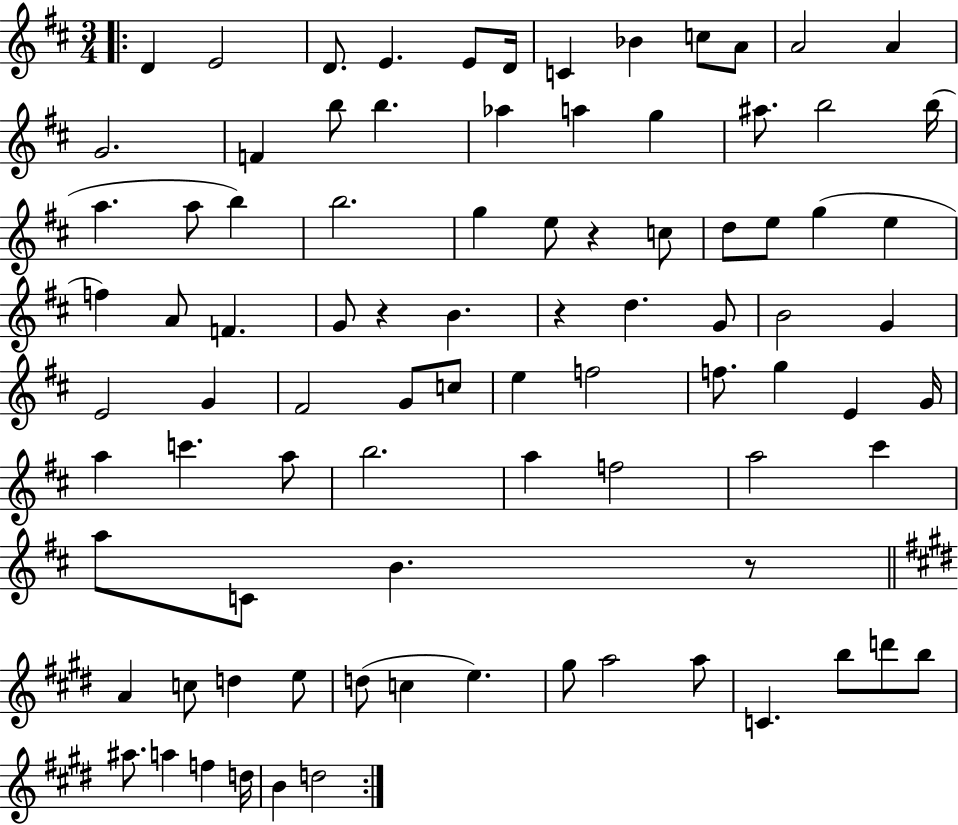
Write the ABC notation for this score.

X:1
T:
M:3/4
L:1/8
K:D
|: D2 E4 | D3/2 E3 E D/2 | =C2 _B2 =c A | A4 A2 |
G6 | =F2 b b3 | _a2 =a2 g2 | ^a3/2 b4 (b/2 |
a3 a b2) | b6 | g2 e z2 =c | d e (g2 e2 |
=f2) A =F3 | G z2 B3 | z2 d3 G | B4 G2 |
E4 G2 | F4 G =c | e2 =f4 | =f3/2 g2 E2 G/2 |
a2 =c'3 a | b6 | a2 =f4 | a4 c'2 |
a =C B3 z ||
K:E
A2 =c =d2 e | (=d =c2 e3) | g a4 a | =C3 b =d' b |
^a3/2 =a2 =f2 =d/2 | B2 =d4 :|